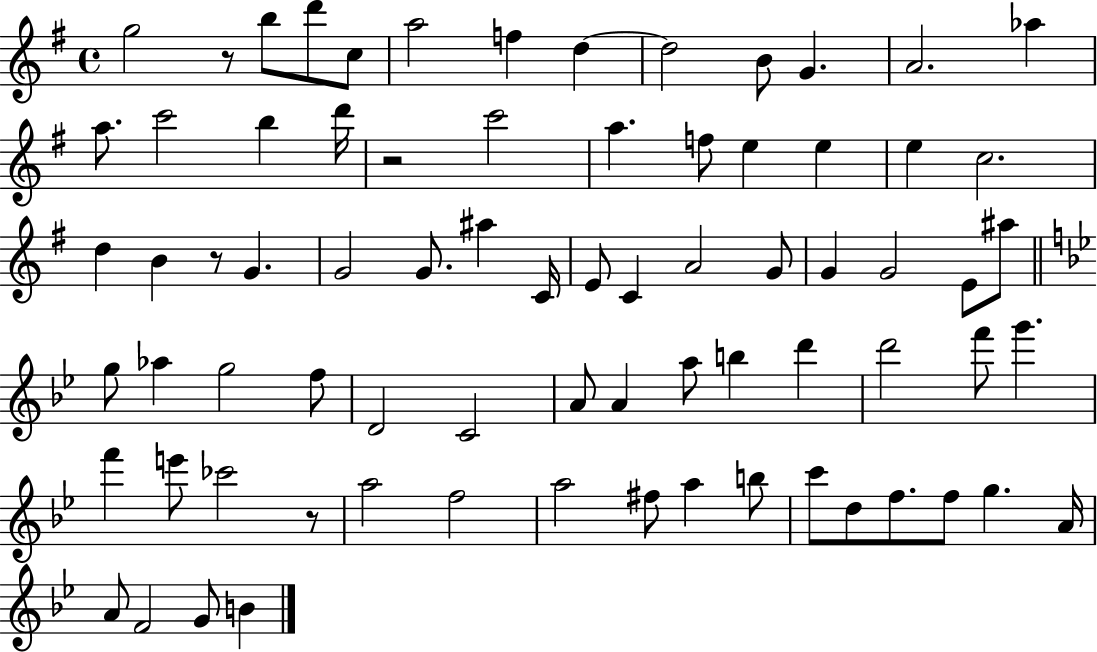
G5/h R/e B5/e D6/e C5/e A5/h F5/q D5/q D5/h B4/e G4/q. A4/h. Ab5/q A5/e. C6/h B5/q D6/s R/h C6/h A5/q. F5/e E5/q E5/q E5/q C5/h. D5/q B4/q R/e G4/q. G4/h G4/e. A#5/q C4/s E4/e C4/q A4/h G4/e G4/q G4/h E4/e A#5/e G5/e Ab5/q G5/h F5/e D4/h C4/h A4/e A4/q A5/e B5/q D6/q D6/h F6/e G6/q. F6/q E6/e Cb6/h R/e A5/h F5/h A5/h F#5/e A5/q B5/e C6/e D5/e F5/e. F5/e G5/q. A4/s A4/e F4/h G4/e B4/q